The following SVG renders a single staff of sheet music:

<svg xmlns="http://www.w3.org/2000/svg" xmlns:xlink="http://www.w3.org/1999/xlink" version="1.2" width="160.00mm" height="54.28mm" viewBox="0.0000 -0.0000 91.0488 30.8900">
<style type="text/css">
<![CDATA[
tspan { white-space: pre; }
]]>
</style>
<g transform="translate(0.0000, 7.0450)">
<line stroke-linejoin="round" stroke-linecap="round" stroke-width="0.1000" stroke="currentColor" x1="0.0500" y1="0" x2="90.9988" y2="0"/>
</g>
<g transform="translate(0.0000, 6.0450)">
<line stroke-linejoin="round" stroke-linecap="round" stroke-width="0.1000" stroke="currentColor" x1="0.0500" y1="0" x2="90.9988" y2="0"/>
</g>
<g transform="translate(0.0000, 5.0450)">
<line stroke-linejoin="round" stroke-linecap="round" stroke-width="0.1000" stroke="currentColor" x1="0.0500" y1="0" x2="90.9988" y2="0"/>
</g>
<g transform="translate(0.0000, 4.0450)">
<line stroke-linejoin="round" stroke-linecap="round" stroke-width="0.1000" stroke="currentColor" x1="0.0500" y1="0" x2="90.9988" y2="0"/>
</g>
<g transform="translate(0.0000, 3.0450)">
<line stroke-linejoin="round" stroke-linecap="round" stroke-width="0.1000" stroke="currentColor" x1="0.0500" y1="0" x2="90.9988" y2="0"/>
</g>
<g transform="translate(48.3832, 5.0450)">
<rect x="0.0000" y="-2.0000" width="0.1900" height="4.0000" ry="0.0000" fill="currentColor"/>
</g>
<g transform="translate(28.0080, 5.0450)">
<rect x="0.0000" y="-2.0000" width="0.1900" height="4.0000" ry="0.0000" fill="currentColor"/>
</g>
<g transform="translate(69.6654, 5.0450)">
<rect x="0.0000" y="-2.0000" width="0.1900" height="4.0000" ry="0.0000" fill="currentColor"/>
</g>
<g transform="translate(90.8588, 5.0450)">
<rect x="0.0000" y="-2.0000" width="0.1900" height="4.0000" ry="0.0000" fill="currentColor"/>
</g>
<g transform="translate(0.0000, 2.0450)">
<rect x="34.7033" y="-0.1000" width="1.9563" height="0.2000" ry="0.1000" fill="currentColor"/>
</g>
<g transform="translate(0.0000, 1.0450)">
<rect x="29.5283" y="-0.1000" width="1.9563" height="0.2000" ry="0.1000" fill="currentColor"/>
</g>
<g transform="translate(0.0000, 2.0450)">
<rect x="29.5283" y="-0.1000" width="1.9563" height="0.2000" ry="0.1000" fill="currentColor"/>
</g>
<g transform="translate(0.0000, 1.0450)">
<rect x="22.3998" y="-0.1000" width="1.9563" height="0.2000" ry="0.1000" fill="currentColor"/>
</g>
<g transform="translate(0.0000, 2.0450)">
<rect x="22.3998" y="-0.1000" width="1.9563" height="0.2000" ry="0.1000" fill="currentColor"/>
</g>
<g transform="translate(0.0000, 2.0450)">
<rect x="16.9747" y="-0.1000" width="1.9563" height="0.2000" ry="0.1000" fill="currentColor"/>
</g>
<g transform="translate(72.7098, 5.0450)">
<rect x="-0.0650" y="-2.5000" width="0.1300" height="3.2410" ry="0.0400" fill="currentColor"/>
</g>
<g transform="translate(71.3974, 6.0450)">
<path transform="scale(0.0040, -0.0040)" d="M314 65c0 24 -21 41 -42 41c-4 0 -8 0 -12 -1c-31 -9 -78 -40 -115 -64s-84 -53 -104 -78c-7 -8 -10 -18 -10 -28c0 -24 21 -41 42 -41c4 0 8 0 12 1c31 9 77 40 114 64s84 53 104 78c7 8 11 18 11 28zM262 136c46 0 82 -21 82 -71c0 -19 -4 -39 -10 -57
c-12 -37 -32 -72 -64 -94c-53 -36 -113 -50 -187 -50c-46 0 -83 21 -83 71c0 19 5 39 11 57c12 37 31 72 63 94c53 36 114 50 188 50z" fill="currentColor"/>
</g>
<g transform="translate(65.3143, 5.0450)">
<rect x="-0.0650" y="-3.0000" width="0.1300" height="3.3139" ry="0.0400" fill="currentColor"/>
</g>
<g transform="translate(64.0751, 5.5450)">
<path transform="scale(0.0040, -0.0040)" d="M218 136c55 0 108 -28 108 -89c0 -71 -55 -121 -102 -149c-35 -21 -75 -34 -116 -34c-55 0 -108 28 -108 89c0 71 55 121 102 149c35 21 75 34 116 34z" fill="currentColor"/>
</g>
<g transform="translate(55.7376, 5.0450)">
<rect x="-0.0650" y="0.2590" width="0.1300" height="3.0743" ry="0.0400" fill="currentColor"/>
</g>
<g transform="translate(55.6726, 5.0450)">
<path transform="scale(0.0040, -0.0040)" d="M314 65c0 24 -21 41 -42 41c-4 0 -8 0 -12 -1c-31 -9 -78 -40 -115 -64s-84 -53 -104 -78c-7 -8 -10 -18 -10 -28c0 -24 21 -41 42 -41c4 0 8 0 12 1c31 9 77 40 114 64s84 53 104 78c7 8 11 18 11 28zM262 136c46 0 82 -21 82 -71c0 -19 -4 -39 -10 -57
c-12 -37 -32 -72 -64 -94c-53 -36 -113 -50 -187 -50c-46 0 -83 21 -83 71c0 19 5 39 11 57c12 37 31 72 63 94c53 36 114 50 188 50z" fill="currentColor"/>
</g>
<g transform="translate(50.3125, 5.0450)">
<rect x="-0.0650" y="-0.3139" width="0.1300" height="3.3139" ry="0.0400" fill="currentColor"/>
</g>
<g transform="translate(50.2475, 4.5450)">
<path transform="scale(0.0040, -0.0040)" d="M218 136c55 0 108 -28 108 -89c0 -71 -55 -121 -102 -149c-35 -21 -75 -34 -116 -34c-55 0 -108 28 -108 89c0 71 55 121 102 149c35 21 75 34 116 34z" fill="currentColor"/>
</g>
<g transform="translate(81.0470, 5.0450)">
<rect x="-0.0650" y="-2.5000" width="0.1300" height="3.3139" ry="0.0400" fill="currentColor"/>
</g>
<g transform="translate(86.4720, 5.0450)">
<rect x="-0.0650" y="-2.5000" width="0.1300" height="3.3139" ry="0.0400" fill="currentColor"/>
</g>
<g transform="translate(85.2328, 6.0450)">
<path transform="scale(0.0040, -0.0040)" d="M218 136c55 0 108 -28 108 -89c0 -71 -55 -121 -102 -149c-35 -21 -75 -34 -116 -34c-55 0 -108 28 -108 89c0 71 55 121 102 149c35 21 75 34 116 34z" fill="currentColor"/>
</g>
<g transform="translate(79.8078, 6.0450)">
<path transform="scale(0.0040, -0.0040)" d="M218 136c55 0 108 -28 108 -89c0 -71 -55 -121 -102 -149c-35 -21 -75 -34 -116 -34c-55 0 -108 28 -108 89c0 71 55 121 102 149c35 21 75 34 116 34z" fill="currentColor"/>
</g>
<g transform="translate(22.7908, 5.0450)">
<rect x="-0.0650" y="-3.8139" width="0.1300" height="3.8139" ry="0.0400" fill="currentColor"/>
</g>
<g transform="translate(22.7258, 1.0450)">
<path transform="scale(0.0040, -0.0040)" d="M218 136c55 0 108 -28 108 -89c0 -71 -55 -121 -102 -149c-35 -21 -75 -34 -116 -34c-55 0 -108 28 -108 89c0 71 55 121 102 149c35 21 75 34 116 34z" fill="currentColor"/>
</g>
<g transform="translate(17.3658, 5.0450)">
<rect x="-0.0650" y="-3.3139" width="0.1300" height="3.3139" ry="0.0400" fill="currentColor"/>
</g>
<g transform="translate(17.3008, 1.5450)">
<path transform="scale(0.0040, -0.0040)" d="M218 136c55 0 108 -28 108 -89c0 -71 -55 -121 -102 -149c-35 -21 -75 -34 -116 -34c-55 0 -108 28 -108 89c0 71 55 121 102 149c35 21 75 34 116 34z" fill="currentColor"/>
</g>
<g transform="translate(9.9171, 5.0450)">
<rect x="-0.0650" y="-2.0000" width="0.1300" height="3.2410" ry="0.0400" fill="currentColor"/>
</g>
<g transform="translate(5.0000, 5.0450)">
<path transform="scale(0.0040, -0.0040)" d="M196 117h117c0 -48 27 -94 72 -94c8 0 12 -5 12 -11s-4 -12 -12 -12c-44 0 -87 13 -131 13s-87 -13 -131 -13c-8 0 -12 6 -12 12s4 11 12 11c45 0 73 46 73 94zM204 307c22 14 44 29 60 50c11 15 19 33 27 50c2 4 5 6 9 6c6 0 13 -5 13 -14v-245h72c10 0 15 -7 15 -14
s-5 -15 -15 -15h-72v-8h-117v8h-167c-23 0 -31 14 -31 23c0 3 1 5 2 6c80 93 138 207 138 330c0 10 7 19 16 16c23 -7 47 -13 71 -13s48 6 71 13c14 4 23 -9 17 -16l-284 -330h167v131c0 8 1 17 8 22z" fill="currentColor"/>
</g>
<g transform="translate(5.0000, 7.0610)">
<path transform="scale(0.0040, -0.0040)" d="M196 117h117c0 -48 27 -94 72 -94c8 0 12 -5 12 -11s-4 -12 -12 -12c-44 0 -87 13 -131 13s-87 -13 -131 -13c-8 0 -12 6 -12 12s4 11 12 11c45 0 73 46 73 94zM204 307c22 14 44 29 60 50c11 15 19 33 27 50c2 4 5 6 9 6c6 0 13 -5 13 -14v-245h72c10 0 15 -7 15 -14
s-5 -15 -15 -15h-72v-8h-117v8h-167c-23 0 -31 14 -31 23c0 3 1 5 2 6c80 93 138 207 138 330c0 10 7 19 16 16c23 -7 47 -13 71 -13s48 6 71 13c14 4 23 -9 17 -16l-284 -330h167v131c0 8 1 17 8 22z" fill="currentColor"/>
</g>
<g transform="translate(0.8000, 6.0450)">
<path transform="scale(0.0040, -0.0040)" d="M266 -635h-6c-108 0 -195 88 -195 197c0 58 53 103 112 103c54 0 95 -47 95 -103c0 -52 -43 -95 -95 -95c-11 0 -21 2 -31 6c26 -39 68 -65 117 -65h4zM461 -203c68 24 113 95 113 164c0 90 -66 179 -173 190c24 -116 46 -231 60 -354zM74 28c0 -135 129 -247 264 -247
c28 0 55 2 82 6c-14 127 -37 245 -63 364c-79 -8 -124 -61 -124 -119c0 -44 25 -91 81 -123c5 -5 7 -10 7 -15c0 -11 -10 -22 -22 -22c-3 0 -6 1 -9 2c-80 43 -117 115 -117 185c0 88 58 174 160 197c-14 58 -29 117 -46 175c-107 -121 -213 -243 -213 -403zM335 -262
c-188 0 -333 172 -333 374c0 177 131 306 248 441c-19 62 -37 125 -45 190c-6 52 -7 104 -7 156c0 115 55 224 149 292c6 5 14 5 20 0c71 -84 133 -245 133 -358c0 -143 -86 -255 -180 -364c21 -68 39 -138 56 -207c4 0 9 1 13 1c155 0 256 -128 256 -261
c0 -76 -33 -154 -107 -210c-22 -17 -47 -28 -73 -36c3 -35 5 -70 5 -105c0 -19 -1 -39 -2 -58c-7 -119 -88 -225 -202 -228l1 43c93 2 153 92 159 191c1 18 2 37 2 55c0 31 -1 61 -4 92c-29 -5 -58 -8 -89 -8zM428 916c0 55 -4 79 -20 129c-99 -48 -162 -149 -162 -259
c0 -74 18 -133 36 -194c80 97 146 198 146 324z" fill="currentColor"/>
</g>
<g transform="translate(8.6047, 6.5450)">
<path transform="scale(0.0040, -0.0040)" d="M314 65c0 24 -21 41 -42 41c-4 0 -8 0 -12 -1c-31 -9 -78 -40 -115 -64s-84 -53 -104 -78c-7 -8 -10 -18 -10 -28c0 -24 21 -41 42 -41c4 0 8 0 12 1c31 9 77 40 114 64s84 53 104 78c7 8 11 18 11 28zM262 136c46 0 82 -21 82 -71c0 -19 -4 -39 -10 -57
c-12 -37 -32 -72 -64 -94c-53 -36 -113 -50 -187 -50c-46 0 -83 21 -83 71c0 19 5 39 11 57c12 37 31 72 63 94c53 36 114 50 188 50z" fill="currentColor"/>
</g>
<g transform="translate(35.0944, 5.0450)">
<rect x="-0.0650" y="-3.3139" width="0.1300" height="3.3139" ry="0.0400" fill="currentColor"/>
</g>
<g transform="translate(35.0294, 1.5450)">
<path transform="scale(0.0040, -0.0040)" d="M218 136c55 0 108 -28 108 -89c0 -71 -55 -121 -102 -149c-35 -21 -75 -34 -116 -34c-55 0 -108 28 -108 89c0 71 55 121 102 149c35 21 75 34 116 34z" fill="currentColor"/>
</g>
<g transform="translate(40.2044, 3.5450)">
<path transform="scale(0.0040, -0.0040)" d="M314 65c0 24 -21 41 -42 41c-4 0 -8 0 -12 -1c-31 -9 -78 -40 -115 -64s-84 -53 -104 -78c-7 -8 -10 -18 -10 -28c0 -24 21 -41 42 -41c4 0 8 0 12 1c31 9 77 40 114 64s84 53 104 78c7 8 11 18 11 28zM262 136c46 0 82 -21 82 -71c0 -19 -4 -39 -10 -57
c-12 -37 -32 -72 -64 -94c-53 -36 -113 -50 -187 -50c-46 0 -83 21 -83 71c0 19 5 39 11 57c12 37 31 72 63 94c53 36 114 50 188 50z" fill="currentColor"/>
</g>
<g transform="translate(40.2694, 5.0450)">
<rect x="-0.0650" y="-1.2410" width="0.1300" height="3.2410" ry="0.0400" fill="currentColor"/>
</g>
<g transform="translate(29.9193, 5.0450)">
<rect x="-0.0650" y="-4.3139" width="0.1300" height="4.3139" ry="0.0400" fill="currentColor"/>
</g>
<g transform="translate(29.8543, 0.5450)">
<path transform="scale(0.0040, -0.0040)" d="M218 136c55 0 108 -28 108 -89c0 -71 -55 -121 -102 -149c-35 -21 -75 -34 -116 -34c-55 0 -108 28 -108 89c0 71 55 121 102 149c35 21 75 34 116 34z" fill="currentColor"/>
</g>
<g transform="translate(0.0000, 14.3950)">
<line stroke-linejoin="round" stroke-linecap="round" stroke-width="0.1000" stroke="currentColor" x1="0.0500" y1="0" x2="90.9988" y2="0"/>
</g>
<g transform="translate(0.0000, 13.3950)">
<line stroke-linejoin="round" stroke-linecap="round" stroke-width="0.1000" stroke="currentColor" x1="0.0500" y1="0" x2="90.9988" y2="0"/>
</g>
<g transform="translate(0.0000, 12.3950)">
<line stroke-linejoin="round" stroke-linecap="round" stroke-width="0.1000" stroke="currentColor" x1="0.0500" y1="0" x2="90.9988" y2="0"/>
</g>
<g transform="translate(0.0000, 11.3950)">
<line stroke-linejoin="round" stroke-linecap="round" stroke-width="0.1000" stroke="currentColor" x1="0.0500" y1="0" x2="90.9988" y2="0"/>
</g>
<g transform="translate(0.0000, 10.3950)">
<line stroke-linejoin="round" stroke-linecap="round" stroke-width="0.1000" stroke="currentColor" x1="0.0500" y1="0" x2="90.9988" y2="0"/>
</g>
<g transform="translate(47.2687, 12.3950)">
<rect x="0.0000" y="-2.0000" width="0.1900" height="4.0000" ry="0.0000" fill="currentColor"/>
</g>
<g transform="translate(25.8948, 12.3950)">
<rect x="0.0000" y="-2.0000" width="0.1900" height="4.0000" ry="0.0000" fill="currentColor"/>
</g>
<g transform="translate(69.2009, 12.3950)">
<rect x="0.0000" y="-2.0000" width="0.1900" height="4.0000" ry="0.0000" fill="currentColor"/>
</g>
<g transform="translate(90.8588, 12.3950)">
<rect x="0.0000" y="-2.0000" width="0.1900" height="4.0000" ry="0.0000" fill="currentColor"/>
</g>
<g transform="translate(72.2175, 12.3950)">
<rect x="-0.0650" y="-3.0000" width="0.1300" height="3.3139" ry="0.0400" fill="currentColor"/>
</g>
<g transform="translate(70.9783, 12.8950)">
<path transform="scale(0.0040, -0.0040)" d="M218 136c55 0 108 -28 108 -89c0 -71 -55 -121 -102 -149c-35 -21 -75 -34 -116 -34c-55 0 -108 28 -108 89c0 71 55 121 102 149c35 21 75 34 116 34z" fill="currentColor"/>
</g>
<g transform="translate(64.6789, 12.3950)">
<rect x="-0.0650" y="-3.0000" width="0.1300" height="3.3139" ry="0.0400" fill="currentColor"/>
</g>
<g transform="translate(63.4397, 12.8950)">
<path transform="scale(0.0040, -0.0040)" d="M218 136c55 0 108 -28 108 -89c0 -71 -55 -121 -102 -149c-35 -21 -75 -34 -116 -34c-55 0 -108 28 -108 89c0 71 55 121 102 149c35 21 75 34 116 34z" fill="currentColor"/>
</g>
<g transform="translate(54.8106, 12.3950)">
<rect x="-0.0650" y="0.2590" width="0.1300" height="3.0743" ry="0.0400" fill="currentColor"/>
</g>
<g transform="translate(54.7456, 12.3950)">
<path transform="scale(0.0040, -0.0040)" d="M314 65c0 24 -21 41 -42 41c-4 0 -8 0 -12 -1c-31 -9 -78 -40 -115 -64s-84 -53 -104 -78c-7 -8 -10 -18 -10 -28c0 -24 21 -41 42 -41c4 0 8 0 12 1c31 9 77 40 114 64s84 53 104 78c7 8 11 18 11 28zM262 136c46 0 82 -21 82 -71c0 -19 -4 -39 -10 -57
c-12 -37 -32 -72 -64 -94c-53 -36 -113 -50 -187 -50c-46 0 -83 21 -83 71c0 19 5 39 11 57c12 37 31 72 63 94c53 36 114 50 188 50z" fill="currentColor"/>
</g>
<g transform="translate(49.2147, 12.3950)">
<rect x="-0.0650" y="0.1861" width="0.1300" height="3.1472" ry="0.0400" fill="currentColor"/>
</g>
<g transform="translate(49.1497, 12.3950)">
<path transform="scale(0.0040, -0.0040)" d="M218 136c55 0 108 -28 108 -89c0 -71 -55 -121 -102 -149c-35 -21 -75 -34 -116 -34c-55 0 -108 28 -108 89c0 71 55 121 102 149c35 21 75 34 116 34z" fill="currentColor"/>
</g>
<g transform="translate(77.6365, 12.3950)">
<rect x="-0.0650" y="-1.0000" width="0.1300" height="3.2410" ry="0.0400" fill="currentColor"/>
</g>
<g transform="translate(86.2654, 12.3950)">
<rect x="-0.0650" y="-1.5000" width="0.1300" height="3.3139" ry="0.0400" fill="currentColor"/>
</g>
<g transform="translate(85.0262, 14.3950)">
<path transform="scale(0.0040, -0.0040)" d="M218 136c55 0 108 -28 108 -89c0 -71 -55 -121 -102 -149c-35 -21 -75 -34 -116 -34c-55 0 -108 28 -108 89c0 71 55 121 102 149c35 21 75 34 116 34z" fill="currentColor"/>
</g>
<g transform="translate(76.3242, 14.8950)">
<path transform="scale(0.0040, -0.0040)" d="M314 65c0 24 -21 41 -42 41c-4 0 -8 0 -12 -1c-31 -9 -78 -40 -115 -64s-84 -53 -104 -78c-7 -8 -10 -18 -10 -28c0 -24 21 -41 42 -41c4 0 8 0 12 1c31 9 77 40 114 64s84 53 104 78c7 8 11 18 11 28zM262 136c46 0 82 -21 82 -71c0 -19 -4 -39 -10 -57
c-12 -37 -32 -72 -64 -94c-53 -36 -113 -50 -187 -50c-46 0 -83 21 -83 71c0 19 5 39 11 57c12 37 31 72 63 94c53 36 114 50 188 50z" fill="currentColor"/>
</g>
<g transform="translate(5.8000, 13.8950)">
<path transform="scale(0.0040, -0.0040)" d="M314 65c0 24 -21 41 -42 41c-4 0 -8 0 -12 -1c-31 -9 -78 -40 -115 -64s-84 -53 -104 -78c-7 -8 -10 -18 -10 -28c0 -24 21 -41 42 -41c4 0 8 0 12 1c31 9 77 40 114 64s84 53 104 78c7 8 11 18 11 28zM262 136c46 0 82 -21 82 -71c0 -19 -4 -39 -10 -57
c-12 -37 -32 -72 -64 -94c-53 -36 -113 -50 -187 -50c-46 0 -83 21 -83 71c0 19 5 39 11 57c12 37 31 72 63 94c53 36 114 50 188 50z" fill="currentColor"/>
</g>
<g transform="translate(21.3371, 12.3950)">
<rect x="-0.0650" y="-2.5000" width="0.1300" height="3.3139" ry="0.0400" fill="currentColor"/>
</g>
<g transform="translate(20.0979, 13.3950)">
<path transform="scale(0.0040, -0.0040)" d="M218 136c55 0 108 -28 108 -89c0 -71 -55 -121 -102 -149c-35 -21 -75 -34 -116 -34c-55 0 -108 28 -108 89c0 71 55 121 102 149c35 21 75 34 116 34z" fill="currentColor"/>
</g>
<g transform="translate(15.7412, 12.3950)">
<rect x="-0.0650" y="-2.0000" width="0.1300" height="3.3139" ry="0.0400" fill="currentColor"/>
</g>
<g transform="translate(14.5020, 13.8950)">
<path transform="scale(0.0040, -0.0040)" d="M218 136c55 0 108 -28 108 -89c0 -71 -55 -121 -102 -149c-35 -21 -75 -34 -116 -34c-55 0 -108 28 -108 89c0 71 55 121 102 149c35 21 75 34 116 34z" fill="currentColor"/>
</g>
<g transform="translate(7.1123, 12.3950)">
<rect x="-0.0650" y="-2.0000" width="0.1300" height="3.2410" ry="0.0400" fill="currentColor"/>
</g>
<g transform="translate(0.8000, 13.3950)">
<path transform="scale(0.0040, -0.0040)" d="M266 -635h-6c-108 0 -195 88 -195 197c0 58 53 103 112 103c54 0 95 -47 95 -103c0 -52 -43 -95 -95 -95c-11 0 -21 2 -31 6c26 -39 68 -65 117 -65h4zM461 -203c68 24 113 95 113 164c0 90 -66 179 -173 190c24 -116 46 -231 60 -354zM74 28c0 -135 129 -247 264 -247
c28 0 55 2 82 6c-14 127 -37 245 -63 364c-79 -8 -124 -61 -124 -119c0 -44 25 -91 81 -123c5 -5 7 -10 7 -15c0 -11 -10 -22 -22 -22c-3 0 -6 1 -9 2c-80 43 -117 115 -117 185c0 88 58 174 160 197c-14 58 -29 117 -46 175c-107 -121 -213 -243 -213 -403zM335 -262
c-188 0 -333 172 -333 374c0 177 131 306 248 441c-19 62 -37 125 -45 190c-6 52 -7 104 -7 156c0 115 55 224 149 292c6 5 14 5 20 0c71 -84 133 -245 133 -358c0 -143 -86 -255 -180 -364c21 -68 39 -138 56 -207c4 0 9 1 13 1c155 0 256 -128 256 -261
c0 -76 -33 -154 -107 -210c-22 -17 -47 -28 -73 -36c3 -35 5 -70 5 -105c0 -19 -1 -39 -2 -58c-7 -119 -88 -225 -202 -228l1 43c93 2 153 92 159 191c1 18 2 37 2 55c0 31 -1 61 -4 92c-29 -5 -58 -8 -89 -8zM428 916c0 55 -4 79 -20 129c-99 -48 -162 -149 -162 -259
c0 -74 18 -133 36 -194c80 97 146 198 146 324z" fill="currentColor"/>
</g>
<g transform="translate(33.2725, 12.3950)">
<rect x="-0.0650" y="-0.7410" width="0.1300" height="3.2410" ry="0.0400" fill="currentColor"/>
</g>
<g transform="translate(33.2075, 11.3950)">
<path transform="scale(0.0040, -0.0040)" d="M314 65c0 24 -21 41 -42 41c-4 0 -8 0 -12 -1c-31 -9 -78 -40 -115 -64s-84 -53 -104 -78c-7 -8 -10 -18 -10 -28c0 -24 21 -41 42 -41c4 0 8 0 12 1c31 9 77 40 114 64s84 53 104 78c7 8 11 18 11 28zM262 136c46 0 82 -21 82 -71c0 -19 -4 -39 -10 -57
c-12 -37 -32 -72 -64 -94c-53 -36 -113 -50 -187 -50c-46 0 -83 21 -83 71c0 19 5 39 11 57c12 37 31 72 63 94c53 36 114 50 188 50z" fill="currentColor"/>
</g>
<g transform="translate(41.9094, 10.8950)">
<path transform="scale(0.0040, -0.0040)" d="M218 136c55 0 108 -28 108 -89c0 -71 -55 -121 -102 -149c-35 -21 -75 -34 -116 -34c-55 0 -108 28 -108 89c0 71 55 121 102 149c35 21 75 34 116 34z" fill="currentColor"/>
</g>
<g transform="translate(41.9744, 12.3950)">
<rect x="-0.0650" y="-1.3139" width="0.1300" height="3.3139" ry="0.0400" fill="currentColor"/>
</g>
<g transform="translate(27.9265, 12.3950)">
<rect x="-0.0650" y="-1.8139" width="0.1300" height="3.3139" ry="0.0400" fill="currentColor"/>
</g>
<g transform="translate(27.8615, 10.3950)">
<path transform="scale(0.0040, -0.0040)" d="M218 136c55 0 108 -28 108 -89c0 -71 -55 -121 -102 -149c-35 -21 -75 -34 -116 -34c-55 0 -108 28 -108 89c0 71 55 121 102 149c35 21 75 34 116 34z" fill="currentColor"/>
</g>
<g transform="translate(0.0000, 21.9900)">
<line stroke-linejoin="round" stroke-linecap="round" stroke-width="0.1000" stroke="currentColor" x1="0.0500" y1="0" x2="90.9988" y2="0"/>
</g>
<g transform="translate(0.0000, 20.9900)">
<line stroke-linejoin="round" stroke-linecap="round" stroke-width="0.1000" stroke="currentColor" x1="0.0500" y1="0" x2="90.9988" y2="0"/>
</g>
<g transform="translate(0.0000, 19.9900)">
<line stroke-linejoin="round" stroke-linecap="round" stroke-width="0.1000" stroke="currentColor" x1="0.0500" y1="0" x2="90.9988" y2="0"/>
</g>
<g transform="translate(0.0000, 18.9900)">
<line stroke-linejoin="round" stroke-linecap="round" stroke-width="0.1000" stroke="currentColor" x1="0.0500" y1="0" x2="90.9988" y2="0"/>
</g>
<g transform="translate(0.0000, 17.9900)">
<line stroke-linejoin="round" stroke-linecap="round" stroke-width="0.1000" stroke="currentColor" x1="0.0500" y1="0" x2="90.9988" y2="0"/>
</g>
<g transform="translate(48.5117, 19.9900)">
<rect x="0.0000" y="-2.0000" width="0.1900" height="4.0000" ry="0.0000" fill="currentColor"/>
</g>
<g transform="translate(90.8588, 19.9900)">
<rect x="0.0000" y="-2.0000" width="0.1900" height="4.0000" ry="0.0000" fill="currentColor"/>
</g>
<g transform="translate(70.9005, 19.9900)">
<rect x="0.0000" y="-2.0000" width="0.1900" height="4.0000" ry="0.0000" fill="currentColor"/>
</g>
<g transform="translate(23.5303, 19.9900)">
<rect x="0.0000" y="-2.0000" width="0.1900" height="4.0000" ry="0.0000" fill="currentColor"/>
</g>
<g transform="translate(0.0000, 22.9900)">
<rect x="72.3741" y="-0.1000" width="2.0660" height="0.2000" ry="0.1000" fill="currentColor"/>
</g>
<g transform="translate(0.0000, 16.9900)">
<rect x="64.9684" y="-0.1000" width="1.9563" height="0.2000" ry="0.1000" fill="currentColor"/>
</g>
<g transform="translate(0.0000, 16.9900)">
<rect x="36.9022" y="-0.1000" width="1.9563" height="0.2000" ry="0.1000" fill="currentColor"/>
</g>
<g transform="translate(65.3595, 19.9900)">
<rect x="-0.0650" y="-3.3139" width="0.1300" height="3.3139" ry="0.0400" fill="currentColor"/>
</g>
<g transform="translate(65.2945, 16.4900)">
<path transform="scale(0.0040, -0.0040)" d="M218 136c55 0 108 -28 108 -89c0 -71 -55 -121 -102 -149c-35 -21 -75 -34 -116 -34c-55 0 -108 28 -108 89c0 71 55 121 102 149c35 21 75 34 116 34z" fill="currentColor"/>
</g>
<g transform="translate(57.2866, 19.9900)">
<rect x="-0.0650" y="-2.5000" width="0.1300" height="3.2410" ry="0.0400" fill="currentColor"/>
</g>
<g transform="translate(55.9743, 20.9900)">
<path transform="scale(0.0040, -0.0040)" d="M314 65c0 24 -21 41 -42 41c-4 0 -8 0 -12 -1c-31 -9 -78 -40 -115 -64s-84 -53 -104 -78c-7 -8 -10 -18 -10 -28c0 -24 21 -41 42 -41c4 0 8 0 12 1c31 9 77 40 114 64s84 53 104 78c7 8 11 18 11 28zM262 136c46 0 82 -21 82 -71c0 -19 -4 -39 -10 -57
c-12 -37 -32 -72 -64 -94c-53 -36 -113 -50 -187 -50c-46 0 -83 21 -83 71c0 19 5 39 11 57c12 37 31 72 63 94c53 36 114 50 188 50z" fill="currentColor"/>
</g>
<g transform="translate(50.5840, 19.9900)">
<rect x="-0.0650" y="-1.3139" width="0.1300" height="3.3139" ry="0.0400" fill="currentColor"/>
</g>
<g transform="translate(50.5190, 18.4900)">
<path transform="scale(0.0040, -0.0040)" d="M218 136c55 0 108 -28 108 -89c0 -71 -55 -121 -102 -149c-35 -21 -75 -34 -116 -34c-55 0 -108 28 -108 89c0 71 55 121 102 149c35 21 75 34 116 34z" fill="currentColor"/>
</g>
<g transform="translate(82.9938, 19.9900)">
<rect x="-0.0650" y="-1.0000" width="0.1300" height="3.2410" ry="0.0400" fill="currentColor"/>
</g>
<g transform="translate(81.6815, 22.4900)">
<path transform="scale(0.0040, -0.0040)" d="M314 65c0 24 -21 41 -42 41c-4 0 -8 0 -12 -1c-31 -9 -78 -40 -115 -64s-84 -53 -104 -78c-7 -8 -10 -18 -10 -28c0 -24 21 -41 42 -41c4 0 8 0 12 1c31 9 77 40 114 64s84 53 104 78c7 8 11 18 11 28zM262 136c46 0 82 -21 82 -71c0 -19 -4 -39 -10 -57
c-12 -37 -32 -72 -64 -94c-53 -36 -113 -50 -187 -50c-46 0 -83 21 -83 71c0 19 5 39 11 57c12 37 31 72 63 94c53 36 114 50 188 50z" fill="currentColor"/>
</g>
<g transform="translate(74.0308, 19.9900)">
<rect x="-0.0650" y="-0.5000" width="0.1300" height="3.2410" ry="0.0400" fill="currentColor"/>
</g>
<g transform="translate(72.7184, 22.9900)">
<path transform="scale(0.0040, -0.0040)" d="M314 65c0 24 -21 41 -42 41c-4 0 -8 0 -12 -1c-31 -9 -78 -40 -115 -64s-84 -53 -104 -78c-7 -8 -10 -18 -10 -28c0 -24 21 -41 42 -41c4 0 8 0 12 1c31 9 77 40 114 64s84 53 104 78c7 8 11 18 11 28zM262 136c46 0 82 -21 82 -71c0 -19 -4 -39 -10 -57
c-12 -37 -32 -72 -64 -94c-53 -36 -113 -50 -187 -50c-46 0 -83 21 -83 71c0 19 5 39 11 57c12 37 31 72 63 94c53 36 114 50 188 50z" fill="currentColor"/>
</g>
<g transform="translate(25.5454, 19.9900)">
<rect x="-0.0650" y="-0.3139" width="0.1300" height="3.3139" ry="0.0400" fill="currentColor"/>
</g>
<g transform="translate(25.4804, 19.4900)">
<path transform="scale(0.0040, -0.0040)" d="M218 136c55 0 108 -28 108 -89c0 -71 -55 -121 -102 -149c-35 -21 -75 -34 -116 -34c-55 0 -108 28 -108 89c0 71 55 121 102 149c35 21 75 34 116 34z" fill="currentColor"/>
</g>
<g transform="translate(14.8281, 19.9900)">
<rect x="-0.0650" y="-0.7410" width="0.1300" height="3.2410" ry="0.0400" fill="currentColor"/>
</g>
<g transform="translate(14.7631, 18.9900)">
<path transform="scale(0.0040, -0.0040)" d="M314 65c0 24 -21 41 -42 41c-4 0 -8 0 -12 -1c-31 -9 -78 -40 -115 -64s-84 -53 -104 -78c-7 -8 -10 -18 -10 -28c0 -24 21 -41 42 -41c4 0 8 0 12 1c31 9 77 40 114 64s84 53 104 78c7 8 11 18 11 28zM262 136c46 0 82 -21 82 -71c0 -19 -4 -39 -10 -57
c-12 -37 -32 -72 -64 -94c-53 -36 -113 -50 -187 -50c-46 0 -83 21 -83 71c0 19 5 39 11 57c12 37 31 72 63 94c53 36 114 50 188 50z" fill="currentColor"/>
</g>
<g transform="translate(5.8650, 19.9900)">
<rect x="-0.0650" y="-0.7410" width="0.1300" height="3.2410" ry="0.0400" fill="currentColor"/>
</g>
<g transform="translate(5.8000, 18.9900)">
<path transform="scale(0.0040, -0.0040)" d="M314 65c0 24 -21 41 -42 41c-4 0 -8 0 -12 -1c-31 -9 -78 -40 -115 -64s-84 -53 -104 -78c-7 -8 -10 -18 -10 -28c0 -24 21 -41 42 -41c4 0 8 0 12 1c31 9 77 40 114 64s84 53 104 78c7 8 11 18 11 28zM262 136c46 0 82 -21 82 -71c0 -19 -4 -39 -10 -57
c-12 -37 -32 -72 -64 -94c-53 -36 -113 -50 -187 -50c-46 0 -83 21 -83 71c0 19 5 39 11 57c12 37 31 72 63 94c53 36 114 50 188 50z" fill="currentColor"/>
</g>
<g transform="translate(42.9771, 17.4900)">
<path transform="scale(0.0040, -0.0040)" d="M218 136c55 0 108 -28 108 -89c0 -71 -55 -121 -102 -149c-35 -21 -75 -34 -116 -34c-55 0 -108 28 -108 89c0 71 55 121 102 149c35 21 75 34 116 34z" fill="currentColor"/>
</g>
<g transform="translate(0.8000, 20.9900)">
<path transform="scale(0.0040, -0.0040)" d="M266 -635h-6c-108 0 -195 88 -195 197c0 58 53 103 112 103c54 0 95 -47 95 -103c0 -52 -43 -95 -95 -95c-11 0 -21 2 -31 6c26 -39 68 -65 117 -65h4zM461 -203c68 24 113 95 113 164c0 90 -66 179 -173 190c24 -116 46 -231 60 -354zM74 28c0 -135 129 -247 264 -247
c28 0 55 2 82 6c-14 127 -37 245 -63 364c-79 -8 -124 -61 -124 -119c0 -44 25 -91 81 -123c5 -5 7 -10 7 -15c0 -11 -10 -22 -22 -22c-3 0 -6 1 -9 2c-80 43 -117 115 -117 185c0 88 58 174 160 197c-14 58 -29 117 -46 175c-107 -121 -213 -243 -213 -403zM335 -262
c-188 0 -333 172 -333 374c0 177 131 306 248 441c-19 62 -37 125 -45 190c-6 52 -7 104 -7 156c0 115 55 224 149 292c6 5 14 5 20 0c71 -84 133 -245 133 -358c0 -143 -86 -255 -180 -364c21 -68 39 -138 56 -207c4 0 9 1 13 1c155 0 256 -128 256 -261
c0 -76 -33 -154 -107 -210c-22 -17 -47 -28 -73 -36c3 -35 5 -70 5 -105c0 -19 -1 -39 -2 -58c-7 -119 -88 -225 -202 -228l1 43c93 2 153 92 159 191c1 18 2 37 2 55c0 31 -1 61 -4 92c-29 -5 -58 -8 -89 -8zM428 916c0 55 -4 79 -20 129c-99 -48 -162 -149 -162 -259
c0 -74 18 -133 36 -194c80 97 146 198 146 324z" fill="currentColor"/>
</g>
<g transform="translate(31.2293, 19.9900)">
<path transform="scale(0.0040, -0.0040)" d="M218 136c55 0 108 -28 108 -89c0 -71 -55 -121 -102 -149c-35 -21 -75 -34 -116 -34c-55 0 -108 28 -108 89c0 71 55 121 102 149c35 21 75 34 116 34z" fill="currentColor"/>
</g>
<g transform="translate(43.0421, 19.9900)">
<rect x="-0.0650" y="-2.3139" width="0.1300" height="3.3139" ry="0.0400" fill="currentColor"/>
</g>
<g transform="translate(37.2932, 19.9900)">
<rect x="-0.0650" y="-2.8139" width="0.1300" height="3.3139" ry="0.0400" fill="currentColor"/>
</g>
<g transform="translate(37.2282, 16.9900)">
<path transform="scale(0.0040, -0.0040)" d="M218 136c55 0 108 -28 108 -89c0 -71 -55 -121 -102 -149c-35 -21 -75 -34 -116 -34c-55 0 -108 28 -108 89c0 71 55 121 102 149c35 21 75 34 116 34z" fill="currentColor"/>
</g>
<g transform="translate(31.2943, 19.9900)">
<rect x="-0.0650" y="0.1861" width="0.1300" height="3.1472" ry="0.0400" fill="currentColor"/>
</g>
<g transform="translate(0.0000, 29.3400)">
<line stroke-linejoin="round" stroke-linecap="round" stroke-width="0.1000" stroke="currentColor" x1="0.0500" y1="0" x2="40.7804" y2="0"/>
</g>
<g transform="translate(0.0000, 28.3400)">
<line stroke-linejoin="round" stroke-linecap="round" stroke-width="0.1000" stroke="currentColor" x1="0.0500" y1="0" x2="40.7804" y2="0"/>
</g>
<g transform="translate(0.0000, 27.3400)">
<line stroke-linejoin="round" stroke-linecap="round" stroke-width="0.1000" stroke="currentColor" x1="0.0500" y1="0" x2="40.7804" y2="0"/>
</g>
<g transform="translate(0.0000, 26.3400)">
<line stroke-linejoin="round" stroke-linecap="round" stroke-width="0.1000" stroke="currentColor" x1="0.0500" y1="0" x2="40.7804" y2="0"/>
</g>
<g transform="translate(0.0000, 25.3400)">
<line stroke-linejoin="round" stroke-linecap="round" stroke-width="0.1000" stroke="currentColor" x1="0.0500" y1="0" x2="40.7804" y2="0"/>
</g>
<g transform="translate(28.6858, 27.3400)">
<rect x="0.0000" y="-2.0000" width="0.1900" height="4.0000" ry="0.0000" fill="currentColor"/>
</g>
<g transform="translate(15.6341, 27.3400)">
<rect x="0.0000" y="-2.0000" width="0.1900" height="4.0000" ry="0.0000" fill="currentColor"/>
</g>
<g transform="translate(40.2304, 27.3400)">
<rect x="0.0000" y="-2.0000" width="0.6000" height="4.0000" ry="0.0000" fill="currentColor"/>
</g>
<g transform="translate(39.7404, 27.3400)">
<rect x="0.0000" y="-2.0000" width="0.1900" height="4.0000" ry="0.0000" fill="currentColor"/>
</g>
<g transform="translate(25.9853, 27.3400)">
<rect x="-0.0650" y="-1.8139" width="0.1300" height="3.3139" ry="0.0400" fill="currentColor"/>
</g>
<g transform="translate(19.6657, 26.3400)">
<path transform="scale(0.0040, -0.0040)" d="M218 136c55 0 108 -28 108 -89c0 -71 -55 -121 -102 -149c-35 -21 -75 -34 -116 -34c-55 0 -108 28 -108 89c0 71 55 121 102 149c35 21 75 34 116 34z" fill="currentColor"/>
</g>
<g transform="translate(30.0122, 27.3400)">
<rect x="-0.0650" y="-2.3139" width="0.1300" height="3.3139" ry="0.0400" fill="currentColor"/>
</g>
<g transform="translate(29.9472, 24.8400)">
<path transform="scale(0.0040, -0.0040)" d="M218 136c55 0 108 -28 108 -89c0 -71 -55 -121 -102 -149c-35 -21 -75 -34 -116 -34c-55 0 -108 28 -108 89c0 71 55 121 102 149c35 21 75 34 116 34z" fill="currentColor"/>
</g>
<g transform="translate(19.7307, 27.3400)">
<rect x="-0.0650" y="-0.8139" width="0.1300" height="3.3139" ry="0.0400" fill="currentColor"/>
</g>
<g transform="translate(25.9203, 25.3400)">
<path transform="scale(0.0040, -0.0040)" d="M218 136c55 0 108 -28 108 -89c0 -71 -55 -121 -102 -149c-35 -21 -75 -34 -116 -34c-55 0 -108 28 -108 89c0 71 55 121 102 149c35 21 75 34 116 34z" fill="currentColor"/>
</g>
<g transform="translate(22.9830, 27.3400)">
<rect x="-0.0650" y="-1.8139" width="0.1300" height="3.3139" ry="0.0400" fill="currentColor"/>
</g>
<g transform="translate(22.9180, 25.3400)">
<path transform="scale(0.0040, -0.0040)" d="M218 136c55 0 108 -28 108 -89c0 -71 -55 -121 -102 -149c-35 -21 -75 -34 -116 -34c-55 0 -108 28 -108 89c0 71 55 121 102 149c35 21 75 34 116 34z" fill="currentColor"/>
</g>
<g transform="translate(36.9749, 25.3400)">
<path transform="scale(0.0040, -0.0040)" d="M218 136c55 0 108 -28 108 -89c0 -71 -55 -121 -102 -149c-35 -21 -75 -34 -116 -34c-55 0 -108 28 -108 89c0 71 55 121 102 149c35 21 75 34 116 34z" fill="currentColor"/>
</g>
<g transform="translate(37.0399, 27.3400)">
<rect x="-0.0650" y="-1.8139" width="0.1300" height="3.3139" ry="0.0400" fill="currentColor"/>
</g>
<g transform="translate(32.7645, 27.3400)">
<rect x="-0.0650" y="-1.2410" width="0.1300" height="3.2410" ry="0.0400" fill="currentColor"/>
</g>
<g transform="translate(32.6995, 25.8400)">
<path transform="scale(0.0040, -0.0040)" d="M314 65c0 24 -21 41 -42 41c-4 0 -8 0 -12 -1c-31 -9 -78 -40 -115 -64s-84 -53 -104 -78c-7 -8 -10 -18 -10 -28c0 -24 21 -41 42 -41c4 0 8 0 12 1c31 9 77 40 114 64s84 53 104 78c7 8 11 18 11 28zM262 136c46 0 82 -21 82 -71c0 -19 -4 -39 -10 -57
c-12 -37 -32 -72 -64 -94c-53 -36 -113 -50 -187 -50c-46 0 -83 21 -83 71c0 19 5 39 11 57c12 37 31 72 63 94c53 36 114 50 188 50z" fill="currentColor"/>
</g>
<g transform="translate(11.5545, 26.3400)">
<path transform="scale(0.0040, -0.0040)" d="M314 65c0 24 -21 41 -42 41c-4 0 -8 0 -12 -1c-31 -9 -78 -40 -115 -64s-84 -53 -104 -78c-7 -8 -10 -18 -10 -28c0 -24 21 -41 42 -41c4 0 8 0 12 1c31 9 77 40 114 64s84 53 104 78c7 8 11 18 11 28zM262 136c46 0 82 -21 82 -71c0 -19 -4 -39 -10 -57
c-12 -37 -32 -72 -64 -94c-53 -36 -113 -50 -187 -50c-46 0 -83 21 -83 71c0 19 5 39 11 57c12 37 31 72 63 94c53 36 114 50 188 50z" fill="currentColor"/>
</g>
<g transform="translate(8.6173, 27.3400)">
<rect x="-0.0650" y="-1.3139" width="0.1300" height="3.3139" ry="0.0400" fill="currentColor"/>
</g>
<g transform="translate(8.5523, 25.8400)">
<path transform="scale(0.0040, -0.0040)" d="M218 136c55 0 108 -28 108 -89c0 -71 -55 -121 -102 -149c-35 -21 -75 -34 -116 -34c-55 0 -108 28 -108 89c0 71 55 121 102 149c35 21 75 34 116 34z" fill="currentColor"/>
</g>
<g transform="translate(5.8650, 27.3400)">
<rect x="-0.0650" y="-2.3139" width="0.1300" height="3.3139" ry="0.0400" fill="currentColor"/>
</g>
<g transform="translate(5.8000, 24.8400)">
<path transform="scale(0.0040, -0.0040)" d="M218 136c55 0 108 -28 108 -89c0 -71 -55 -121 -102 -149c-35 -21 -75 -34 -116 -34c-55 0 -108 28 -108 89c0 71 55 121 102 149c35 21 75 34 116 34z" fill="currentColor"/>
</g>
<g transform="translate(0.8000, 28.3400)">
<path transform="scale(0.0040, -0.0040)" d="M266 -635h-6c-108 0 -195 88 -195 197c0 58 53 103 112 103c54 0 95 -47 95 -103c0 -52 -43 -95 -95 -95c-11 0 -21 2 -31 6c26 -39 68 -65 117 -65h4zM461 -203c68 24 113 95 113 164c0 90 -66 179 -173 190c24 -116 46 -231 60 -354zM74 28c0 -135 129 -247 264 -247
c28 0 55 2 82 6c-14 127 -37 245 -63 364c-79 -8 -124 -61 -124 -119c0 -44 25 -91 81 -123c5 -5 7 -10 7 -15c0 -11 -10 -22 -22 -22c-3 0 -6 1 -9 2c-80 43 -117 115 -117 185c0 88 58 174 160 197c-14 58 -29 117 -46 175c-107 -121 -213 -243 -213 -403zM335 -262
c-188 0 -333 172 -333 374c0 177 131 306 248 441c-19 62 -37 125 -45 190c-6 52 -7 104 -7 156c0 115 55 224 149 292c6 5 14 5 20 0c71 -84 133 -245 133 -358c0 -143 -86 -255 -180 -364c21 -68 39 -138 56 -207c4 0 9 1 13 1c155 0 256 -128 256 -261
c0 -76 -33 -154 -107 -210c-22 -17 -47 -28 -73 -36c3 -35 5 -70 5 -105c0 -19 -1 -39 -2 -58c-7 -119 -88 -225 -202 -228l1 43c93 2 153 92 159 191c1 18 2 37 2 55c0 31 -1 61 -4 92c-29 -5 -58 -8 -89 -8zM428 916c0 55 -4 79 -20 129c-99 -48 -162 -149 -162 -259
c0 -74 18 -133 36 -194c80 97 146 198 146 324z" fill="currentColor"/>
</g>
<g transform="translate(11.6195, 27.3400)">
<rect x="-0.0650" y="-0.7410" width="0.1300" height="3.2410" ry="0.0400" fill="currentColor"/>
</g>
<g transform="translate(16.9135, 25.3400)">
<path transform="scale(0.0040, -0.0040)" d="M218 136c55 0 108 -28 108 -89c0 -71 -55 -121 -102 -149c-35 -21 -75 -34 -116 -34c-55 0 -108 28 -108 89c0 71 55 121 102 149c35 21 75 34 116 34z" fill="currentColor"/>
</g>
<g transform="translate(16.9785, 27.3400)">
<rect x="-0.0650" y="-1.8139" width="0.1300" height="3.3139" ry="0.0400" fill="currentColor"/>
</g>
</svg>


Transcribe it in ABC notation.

X:1
T:
M:4/4
L:1/8
K:C
F4 b2 c'2 | d'2 b2 e4 | c2 B4 A2 | G4 G2 G2 |
F4 F2 G2 | f2 d4 e2 | B2 B4 A2 | A2 D4 E2 |
d4 d4 | c2 B2 a2 g2 | e2 G4 b2 | C4 D4 |
g2 e2 d4 | f2 d2 f2 f2 | g2 e4 f2 |]